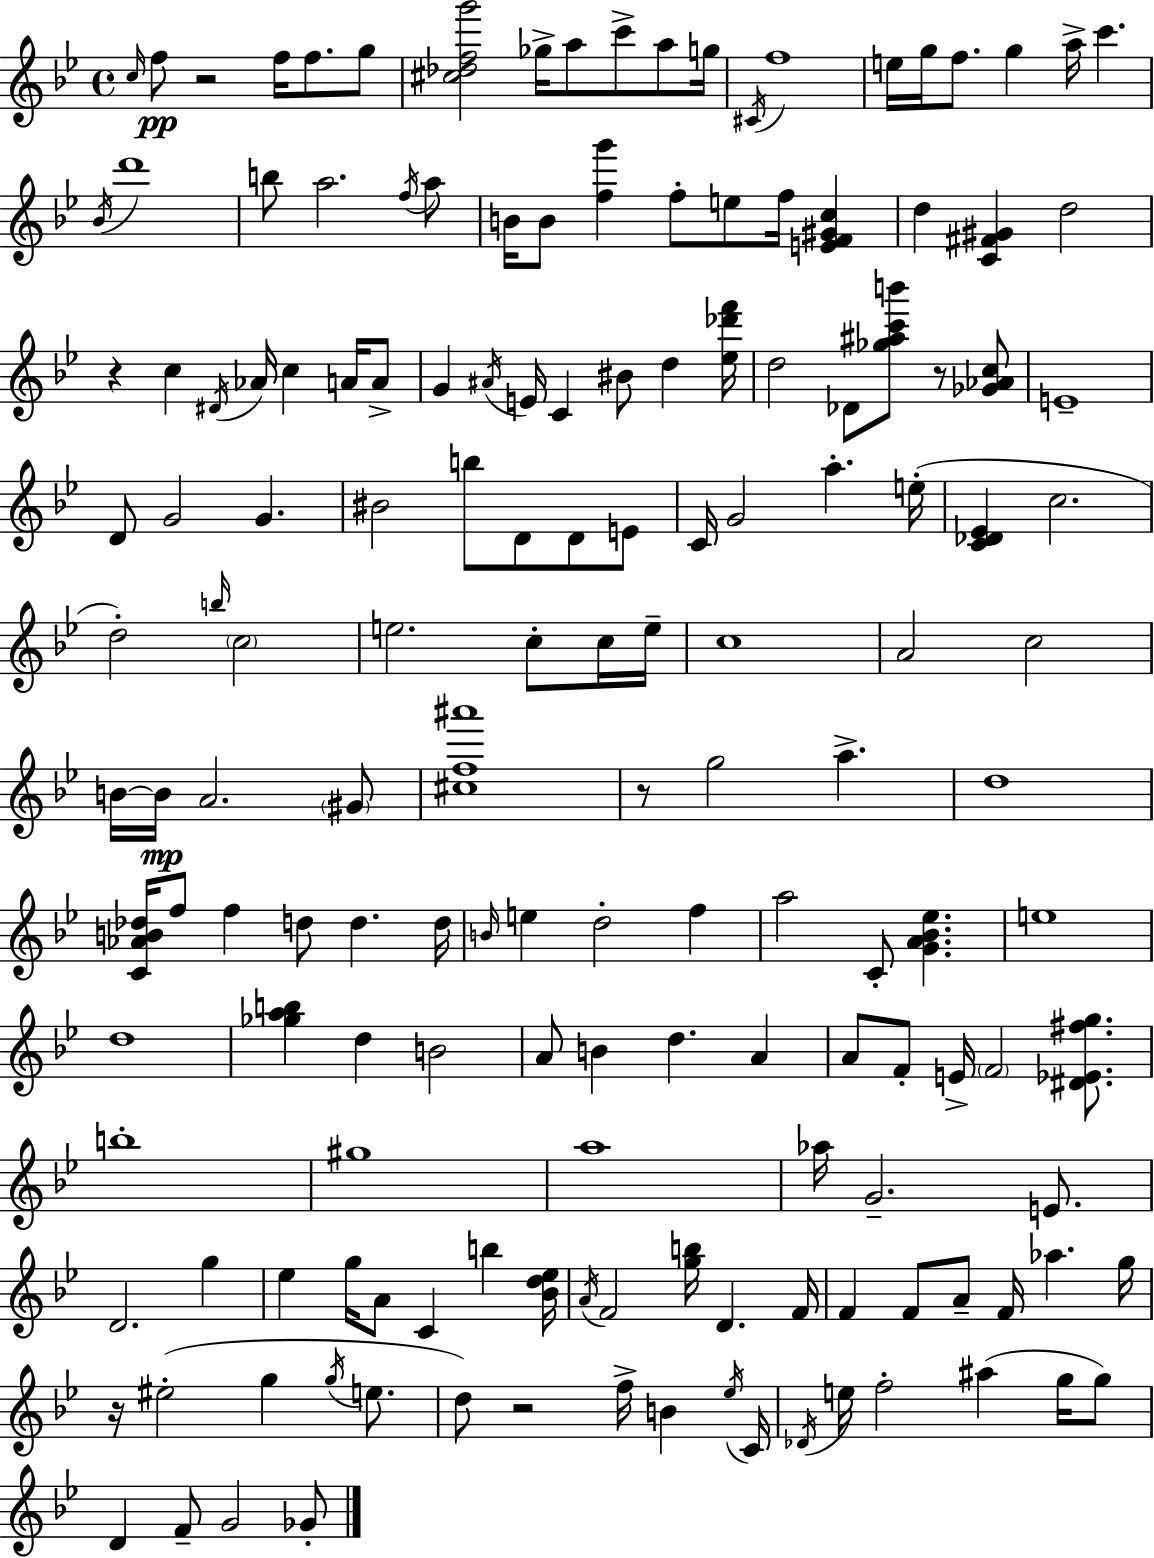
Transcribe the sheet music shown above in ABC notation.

X:1
T:
M:C
L:1/8
K:Gm
{c/2} !pp!f z4 f/2 f3/2 g | [^c_dfg']4 !accent!_g/2 a !accent!=c' a =g/2 | {/^C/2} f8 | =e/2 g/2 f3/2 g2 !accent!a/2 c'3 |
{/B/2} d'8 | =b a6 {/f/2} a | =B/2 =B [fg']2 .f =e f/2 [=EF^Gc]2 | d2 [C^F^G]2 d4 |
z2 c2 {/^D/2} _A/2 c2 =A/2 !accent!=A | G2 {/^A/2} =E/2 C2 ^B d2 [_e_d'f']/2 | d4 _D [_g^ac'=b'] z [_G_Ac] | !tenuto!=E8 |
D G4 G3 | ^B4 =b D D =E | C/2 G4 .a3 (.=e/2 | [C_DE]2 c6 |
.d4) {=b/2} c4 | =e6 .c c/2 !tenuto!=e/2 | c8 | A4 c4 |
=B/2- !mp!=B/2 A6 ^G | [^cf^a']8 | z g4 !accent!a3 | d8 |
[C_A=B_d]/2 f f2 =d =d3 =d/2 | {=B/2} =e2 .d4 f2 | a4 .C [GABe]3 | =e8 |
d8 | [_ga=b]2 d2 =B4 | A =B2 d3 A2 | A .F !accent!=E/2 F4 [^D_E^fg]3/2 |
.=b8 | ^g8 | a8 | _a/2 !tenuto!G6 =E3/2 |
D6 g2 | e2 g/2 A C2 =b2 [_Bde]/2 | {/A/2} F4 [g=b]/2 D3 F/2 | F2 F !tenuto!A F/2 _a3 g/2 |
z/2 (.^e4 g2 {/g/2} =e3/2 | d) z4 !accent!f/2 =B2 {/e/2} C/2 | {/_D/2} =e/2 .f4 (^a2 g/2 g) | D2 !tenuto!F G4 ._G |]